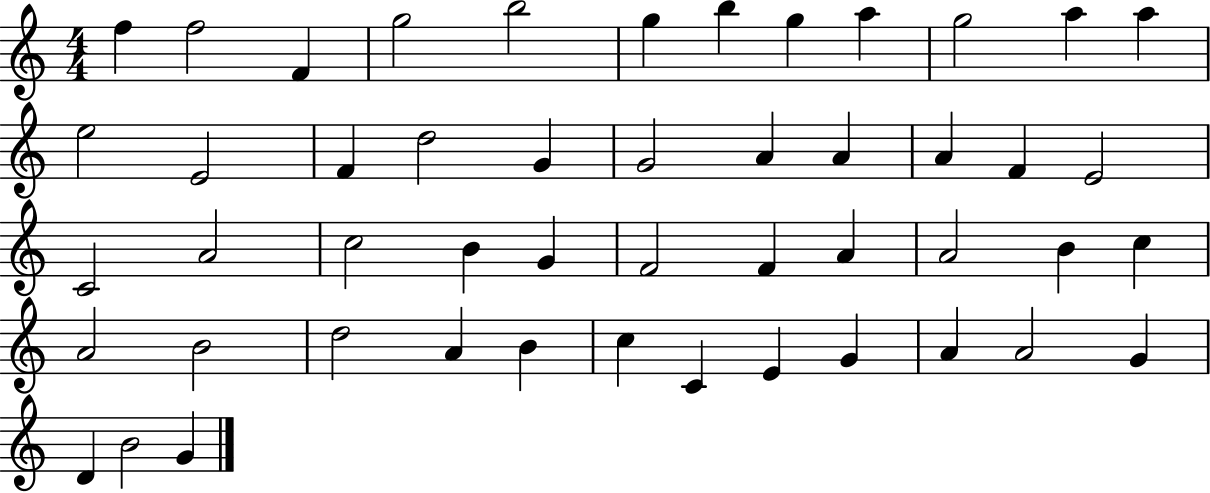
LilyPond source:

{
  \clef treble
  \numericTimeSignature
  \time 4/4
  \key c \major
  f''4 f''2 f'4 | g''2 b''2 | g''4 b''4 g''4 a''4 | g''2 a''4 a''4 | \break e''2 e'2 | f'4 d''2 g'4 | g'2 a'4 a'4 | a'4 f'4 e'2 | \break c'2 a'2 | c''2 b'4 g'4 | f'2 f'4 a'4 | a'2 b'4 c''4 | \break a'2 b'2 | d''2 a'4 b'4 | c''4 c'4 e'4 g'4 | a'4 a'2 g'4 | \break d'4 b'2 g'4 | \bar "|."
}